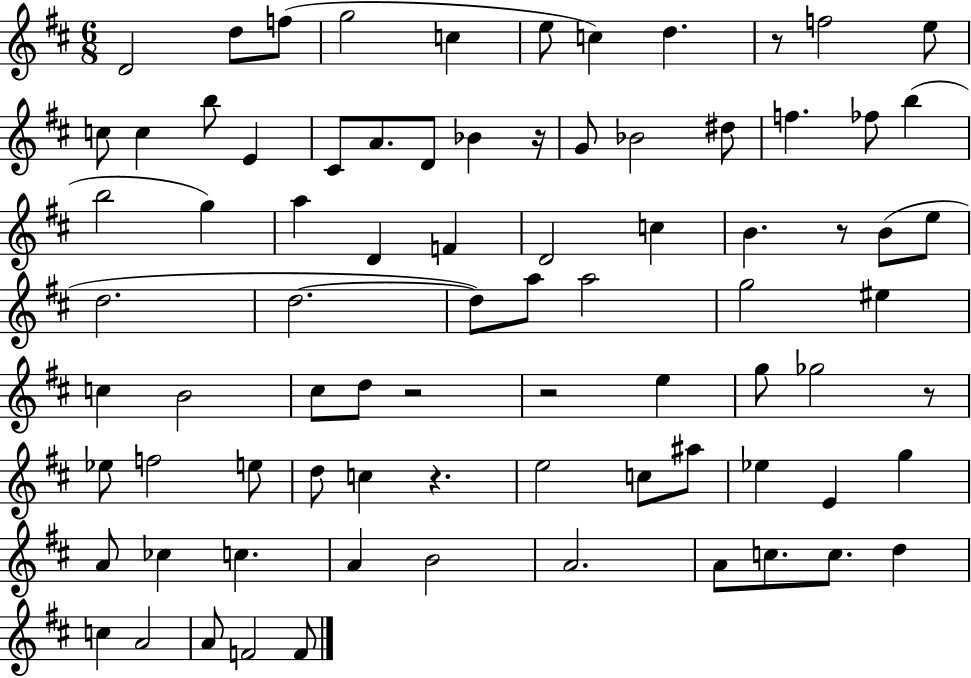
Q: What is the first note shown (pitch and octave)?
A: D4